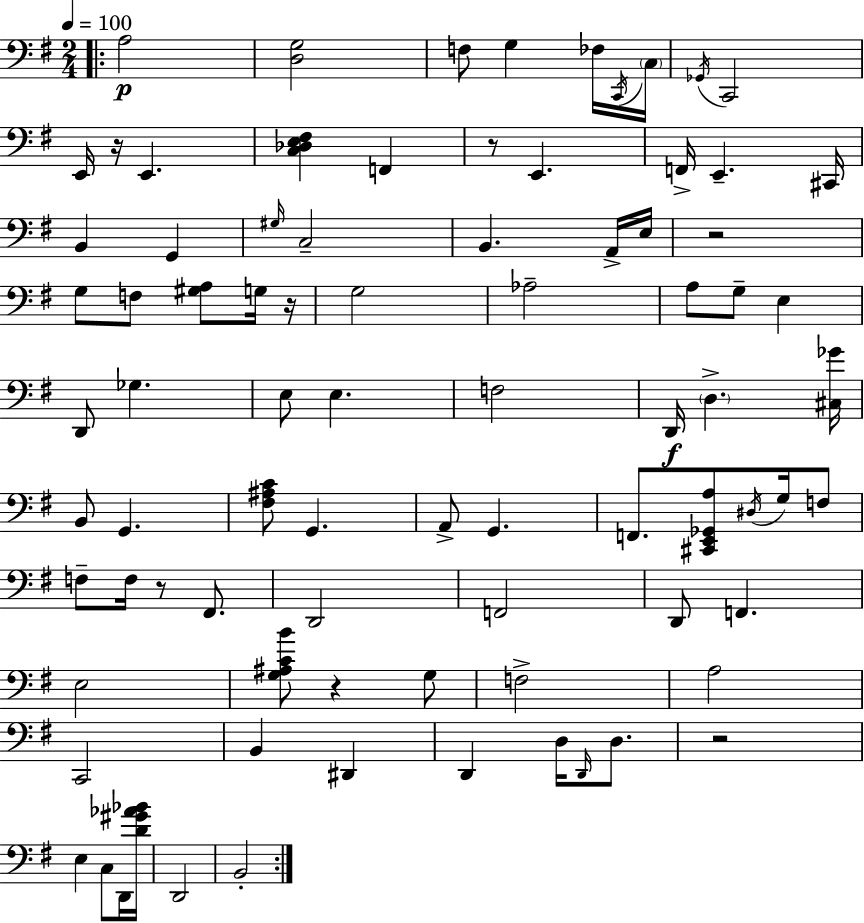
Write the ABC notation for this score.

X:1
T:
M:2/4
L:1/8
Q:1/4=100
K:Em clef=bass
|: !p!A,4 | [D,G,]4 | =F, G,2 _F,/2 {/C,,/2} C,/2 | {/_G,,/2} C,,4 |
E,,/2 z/2 E,,3 | [C,_D,E,F,]2 =F,,2 | z E,,3 | !accent!=F,,/2 !tenuto!E,,3 ^C,,/2 |
B,,2 G,,2 | {^G,/2} !tenuto!C,4 | B,,3 !accent!A,,/2 E,/2 | z4 |
G, =F, [^G,A,] =G,/2 z/2 | G,4 | !tenuto!_A,4 | A, !tenuto!G, E,2 |
D,, _G,3 | E, E,3 | =F,4 | !f!D,,/2 !accent!D,3 [^C,_G]/2 |
B,, G,,3 | [F,^A,C] G,,3 | !accent!A,, G,,3 | =F,,3/2 [^C,,E,,_G,,A,] {/^D,/2} =G,/2 =F, |
!tenuto!=F, =F,/2 z ^F,,3/2 | D,,4 | =F,,4 | D,, =F,,3 |
E,4 | [G,^A,CB] z2 G, | !accent!=F,4 | A,4 |
C,,4 | B,,2 ^D,,2 | D,,2 D,/2 {D,,/2} D,3/2 | z4 |
E,2 C, D,,/2 [D^G_A_B]/2 | D,,4 | .B,,4 :|